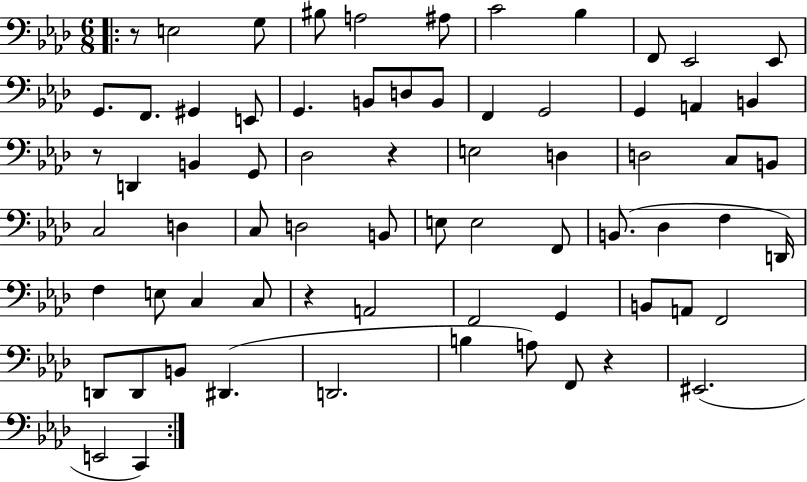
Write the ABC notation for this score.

X:1
T:
M:6/8
L:1/8
K:Ab clef=bass
|: z =E,4 G, | ^B, =A,4 ^A, | C4 B,2 | F,, E,,4 E,, |
G,,3/2 F,,3/2 ^G,,2 =E,, | G,,3 =B,, =D, =B,, | F,,2 G,,4 | G,,2 =A,,2 =B,,2 |
z =D,,2 =B,,2 G,, | D,4 z2 | =E,4 =D,2 | =D,4 C, =B,, |
C,4 =D,2 | C, =D,4 =B,, | =E, =E,4 F,, | (=B,,3/2 D,2 F,2 =D,,/2) |
F,2 =E, C,2 C, | z2 =A,,4 | F,,4 G,,2 | =B,, =A,, F,,4 |
=D,, =D,, =B,, (^D,,3 | =D,,6 | =B,2 =A,) F,, z2 | (^E,,6 |
=E,,4 C,,2) :|